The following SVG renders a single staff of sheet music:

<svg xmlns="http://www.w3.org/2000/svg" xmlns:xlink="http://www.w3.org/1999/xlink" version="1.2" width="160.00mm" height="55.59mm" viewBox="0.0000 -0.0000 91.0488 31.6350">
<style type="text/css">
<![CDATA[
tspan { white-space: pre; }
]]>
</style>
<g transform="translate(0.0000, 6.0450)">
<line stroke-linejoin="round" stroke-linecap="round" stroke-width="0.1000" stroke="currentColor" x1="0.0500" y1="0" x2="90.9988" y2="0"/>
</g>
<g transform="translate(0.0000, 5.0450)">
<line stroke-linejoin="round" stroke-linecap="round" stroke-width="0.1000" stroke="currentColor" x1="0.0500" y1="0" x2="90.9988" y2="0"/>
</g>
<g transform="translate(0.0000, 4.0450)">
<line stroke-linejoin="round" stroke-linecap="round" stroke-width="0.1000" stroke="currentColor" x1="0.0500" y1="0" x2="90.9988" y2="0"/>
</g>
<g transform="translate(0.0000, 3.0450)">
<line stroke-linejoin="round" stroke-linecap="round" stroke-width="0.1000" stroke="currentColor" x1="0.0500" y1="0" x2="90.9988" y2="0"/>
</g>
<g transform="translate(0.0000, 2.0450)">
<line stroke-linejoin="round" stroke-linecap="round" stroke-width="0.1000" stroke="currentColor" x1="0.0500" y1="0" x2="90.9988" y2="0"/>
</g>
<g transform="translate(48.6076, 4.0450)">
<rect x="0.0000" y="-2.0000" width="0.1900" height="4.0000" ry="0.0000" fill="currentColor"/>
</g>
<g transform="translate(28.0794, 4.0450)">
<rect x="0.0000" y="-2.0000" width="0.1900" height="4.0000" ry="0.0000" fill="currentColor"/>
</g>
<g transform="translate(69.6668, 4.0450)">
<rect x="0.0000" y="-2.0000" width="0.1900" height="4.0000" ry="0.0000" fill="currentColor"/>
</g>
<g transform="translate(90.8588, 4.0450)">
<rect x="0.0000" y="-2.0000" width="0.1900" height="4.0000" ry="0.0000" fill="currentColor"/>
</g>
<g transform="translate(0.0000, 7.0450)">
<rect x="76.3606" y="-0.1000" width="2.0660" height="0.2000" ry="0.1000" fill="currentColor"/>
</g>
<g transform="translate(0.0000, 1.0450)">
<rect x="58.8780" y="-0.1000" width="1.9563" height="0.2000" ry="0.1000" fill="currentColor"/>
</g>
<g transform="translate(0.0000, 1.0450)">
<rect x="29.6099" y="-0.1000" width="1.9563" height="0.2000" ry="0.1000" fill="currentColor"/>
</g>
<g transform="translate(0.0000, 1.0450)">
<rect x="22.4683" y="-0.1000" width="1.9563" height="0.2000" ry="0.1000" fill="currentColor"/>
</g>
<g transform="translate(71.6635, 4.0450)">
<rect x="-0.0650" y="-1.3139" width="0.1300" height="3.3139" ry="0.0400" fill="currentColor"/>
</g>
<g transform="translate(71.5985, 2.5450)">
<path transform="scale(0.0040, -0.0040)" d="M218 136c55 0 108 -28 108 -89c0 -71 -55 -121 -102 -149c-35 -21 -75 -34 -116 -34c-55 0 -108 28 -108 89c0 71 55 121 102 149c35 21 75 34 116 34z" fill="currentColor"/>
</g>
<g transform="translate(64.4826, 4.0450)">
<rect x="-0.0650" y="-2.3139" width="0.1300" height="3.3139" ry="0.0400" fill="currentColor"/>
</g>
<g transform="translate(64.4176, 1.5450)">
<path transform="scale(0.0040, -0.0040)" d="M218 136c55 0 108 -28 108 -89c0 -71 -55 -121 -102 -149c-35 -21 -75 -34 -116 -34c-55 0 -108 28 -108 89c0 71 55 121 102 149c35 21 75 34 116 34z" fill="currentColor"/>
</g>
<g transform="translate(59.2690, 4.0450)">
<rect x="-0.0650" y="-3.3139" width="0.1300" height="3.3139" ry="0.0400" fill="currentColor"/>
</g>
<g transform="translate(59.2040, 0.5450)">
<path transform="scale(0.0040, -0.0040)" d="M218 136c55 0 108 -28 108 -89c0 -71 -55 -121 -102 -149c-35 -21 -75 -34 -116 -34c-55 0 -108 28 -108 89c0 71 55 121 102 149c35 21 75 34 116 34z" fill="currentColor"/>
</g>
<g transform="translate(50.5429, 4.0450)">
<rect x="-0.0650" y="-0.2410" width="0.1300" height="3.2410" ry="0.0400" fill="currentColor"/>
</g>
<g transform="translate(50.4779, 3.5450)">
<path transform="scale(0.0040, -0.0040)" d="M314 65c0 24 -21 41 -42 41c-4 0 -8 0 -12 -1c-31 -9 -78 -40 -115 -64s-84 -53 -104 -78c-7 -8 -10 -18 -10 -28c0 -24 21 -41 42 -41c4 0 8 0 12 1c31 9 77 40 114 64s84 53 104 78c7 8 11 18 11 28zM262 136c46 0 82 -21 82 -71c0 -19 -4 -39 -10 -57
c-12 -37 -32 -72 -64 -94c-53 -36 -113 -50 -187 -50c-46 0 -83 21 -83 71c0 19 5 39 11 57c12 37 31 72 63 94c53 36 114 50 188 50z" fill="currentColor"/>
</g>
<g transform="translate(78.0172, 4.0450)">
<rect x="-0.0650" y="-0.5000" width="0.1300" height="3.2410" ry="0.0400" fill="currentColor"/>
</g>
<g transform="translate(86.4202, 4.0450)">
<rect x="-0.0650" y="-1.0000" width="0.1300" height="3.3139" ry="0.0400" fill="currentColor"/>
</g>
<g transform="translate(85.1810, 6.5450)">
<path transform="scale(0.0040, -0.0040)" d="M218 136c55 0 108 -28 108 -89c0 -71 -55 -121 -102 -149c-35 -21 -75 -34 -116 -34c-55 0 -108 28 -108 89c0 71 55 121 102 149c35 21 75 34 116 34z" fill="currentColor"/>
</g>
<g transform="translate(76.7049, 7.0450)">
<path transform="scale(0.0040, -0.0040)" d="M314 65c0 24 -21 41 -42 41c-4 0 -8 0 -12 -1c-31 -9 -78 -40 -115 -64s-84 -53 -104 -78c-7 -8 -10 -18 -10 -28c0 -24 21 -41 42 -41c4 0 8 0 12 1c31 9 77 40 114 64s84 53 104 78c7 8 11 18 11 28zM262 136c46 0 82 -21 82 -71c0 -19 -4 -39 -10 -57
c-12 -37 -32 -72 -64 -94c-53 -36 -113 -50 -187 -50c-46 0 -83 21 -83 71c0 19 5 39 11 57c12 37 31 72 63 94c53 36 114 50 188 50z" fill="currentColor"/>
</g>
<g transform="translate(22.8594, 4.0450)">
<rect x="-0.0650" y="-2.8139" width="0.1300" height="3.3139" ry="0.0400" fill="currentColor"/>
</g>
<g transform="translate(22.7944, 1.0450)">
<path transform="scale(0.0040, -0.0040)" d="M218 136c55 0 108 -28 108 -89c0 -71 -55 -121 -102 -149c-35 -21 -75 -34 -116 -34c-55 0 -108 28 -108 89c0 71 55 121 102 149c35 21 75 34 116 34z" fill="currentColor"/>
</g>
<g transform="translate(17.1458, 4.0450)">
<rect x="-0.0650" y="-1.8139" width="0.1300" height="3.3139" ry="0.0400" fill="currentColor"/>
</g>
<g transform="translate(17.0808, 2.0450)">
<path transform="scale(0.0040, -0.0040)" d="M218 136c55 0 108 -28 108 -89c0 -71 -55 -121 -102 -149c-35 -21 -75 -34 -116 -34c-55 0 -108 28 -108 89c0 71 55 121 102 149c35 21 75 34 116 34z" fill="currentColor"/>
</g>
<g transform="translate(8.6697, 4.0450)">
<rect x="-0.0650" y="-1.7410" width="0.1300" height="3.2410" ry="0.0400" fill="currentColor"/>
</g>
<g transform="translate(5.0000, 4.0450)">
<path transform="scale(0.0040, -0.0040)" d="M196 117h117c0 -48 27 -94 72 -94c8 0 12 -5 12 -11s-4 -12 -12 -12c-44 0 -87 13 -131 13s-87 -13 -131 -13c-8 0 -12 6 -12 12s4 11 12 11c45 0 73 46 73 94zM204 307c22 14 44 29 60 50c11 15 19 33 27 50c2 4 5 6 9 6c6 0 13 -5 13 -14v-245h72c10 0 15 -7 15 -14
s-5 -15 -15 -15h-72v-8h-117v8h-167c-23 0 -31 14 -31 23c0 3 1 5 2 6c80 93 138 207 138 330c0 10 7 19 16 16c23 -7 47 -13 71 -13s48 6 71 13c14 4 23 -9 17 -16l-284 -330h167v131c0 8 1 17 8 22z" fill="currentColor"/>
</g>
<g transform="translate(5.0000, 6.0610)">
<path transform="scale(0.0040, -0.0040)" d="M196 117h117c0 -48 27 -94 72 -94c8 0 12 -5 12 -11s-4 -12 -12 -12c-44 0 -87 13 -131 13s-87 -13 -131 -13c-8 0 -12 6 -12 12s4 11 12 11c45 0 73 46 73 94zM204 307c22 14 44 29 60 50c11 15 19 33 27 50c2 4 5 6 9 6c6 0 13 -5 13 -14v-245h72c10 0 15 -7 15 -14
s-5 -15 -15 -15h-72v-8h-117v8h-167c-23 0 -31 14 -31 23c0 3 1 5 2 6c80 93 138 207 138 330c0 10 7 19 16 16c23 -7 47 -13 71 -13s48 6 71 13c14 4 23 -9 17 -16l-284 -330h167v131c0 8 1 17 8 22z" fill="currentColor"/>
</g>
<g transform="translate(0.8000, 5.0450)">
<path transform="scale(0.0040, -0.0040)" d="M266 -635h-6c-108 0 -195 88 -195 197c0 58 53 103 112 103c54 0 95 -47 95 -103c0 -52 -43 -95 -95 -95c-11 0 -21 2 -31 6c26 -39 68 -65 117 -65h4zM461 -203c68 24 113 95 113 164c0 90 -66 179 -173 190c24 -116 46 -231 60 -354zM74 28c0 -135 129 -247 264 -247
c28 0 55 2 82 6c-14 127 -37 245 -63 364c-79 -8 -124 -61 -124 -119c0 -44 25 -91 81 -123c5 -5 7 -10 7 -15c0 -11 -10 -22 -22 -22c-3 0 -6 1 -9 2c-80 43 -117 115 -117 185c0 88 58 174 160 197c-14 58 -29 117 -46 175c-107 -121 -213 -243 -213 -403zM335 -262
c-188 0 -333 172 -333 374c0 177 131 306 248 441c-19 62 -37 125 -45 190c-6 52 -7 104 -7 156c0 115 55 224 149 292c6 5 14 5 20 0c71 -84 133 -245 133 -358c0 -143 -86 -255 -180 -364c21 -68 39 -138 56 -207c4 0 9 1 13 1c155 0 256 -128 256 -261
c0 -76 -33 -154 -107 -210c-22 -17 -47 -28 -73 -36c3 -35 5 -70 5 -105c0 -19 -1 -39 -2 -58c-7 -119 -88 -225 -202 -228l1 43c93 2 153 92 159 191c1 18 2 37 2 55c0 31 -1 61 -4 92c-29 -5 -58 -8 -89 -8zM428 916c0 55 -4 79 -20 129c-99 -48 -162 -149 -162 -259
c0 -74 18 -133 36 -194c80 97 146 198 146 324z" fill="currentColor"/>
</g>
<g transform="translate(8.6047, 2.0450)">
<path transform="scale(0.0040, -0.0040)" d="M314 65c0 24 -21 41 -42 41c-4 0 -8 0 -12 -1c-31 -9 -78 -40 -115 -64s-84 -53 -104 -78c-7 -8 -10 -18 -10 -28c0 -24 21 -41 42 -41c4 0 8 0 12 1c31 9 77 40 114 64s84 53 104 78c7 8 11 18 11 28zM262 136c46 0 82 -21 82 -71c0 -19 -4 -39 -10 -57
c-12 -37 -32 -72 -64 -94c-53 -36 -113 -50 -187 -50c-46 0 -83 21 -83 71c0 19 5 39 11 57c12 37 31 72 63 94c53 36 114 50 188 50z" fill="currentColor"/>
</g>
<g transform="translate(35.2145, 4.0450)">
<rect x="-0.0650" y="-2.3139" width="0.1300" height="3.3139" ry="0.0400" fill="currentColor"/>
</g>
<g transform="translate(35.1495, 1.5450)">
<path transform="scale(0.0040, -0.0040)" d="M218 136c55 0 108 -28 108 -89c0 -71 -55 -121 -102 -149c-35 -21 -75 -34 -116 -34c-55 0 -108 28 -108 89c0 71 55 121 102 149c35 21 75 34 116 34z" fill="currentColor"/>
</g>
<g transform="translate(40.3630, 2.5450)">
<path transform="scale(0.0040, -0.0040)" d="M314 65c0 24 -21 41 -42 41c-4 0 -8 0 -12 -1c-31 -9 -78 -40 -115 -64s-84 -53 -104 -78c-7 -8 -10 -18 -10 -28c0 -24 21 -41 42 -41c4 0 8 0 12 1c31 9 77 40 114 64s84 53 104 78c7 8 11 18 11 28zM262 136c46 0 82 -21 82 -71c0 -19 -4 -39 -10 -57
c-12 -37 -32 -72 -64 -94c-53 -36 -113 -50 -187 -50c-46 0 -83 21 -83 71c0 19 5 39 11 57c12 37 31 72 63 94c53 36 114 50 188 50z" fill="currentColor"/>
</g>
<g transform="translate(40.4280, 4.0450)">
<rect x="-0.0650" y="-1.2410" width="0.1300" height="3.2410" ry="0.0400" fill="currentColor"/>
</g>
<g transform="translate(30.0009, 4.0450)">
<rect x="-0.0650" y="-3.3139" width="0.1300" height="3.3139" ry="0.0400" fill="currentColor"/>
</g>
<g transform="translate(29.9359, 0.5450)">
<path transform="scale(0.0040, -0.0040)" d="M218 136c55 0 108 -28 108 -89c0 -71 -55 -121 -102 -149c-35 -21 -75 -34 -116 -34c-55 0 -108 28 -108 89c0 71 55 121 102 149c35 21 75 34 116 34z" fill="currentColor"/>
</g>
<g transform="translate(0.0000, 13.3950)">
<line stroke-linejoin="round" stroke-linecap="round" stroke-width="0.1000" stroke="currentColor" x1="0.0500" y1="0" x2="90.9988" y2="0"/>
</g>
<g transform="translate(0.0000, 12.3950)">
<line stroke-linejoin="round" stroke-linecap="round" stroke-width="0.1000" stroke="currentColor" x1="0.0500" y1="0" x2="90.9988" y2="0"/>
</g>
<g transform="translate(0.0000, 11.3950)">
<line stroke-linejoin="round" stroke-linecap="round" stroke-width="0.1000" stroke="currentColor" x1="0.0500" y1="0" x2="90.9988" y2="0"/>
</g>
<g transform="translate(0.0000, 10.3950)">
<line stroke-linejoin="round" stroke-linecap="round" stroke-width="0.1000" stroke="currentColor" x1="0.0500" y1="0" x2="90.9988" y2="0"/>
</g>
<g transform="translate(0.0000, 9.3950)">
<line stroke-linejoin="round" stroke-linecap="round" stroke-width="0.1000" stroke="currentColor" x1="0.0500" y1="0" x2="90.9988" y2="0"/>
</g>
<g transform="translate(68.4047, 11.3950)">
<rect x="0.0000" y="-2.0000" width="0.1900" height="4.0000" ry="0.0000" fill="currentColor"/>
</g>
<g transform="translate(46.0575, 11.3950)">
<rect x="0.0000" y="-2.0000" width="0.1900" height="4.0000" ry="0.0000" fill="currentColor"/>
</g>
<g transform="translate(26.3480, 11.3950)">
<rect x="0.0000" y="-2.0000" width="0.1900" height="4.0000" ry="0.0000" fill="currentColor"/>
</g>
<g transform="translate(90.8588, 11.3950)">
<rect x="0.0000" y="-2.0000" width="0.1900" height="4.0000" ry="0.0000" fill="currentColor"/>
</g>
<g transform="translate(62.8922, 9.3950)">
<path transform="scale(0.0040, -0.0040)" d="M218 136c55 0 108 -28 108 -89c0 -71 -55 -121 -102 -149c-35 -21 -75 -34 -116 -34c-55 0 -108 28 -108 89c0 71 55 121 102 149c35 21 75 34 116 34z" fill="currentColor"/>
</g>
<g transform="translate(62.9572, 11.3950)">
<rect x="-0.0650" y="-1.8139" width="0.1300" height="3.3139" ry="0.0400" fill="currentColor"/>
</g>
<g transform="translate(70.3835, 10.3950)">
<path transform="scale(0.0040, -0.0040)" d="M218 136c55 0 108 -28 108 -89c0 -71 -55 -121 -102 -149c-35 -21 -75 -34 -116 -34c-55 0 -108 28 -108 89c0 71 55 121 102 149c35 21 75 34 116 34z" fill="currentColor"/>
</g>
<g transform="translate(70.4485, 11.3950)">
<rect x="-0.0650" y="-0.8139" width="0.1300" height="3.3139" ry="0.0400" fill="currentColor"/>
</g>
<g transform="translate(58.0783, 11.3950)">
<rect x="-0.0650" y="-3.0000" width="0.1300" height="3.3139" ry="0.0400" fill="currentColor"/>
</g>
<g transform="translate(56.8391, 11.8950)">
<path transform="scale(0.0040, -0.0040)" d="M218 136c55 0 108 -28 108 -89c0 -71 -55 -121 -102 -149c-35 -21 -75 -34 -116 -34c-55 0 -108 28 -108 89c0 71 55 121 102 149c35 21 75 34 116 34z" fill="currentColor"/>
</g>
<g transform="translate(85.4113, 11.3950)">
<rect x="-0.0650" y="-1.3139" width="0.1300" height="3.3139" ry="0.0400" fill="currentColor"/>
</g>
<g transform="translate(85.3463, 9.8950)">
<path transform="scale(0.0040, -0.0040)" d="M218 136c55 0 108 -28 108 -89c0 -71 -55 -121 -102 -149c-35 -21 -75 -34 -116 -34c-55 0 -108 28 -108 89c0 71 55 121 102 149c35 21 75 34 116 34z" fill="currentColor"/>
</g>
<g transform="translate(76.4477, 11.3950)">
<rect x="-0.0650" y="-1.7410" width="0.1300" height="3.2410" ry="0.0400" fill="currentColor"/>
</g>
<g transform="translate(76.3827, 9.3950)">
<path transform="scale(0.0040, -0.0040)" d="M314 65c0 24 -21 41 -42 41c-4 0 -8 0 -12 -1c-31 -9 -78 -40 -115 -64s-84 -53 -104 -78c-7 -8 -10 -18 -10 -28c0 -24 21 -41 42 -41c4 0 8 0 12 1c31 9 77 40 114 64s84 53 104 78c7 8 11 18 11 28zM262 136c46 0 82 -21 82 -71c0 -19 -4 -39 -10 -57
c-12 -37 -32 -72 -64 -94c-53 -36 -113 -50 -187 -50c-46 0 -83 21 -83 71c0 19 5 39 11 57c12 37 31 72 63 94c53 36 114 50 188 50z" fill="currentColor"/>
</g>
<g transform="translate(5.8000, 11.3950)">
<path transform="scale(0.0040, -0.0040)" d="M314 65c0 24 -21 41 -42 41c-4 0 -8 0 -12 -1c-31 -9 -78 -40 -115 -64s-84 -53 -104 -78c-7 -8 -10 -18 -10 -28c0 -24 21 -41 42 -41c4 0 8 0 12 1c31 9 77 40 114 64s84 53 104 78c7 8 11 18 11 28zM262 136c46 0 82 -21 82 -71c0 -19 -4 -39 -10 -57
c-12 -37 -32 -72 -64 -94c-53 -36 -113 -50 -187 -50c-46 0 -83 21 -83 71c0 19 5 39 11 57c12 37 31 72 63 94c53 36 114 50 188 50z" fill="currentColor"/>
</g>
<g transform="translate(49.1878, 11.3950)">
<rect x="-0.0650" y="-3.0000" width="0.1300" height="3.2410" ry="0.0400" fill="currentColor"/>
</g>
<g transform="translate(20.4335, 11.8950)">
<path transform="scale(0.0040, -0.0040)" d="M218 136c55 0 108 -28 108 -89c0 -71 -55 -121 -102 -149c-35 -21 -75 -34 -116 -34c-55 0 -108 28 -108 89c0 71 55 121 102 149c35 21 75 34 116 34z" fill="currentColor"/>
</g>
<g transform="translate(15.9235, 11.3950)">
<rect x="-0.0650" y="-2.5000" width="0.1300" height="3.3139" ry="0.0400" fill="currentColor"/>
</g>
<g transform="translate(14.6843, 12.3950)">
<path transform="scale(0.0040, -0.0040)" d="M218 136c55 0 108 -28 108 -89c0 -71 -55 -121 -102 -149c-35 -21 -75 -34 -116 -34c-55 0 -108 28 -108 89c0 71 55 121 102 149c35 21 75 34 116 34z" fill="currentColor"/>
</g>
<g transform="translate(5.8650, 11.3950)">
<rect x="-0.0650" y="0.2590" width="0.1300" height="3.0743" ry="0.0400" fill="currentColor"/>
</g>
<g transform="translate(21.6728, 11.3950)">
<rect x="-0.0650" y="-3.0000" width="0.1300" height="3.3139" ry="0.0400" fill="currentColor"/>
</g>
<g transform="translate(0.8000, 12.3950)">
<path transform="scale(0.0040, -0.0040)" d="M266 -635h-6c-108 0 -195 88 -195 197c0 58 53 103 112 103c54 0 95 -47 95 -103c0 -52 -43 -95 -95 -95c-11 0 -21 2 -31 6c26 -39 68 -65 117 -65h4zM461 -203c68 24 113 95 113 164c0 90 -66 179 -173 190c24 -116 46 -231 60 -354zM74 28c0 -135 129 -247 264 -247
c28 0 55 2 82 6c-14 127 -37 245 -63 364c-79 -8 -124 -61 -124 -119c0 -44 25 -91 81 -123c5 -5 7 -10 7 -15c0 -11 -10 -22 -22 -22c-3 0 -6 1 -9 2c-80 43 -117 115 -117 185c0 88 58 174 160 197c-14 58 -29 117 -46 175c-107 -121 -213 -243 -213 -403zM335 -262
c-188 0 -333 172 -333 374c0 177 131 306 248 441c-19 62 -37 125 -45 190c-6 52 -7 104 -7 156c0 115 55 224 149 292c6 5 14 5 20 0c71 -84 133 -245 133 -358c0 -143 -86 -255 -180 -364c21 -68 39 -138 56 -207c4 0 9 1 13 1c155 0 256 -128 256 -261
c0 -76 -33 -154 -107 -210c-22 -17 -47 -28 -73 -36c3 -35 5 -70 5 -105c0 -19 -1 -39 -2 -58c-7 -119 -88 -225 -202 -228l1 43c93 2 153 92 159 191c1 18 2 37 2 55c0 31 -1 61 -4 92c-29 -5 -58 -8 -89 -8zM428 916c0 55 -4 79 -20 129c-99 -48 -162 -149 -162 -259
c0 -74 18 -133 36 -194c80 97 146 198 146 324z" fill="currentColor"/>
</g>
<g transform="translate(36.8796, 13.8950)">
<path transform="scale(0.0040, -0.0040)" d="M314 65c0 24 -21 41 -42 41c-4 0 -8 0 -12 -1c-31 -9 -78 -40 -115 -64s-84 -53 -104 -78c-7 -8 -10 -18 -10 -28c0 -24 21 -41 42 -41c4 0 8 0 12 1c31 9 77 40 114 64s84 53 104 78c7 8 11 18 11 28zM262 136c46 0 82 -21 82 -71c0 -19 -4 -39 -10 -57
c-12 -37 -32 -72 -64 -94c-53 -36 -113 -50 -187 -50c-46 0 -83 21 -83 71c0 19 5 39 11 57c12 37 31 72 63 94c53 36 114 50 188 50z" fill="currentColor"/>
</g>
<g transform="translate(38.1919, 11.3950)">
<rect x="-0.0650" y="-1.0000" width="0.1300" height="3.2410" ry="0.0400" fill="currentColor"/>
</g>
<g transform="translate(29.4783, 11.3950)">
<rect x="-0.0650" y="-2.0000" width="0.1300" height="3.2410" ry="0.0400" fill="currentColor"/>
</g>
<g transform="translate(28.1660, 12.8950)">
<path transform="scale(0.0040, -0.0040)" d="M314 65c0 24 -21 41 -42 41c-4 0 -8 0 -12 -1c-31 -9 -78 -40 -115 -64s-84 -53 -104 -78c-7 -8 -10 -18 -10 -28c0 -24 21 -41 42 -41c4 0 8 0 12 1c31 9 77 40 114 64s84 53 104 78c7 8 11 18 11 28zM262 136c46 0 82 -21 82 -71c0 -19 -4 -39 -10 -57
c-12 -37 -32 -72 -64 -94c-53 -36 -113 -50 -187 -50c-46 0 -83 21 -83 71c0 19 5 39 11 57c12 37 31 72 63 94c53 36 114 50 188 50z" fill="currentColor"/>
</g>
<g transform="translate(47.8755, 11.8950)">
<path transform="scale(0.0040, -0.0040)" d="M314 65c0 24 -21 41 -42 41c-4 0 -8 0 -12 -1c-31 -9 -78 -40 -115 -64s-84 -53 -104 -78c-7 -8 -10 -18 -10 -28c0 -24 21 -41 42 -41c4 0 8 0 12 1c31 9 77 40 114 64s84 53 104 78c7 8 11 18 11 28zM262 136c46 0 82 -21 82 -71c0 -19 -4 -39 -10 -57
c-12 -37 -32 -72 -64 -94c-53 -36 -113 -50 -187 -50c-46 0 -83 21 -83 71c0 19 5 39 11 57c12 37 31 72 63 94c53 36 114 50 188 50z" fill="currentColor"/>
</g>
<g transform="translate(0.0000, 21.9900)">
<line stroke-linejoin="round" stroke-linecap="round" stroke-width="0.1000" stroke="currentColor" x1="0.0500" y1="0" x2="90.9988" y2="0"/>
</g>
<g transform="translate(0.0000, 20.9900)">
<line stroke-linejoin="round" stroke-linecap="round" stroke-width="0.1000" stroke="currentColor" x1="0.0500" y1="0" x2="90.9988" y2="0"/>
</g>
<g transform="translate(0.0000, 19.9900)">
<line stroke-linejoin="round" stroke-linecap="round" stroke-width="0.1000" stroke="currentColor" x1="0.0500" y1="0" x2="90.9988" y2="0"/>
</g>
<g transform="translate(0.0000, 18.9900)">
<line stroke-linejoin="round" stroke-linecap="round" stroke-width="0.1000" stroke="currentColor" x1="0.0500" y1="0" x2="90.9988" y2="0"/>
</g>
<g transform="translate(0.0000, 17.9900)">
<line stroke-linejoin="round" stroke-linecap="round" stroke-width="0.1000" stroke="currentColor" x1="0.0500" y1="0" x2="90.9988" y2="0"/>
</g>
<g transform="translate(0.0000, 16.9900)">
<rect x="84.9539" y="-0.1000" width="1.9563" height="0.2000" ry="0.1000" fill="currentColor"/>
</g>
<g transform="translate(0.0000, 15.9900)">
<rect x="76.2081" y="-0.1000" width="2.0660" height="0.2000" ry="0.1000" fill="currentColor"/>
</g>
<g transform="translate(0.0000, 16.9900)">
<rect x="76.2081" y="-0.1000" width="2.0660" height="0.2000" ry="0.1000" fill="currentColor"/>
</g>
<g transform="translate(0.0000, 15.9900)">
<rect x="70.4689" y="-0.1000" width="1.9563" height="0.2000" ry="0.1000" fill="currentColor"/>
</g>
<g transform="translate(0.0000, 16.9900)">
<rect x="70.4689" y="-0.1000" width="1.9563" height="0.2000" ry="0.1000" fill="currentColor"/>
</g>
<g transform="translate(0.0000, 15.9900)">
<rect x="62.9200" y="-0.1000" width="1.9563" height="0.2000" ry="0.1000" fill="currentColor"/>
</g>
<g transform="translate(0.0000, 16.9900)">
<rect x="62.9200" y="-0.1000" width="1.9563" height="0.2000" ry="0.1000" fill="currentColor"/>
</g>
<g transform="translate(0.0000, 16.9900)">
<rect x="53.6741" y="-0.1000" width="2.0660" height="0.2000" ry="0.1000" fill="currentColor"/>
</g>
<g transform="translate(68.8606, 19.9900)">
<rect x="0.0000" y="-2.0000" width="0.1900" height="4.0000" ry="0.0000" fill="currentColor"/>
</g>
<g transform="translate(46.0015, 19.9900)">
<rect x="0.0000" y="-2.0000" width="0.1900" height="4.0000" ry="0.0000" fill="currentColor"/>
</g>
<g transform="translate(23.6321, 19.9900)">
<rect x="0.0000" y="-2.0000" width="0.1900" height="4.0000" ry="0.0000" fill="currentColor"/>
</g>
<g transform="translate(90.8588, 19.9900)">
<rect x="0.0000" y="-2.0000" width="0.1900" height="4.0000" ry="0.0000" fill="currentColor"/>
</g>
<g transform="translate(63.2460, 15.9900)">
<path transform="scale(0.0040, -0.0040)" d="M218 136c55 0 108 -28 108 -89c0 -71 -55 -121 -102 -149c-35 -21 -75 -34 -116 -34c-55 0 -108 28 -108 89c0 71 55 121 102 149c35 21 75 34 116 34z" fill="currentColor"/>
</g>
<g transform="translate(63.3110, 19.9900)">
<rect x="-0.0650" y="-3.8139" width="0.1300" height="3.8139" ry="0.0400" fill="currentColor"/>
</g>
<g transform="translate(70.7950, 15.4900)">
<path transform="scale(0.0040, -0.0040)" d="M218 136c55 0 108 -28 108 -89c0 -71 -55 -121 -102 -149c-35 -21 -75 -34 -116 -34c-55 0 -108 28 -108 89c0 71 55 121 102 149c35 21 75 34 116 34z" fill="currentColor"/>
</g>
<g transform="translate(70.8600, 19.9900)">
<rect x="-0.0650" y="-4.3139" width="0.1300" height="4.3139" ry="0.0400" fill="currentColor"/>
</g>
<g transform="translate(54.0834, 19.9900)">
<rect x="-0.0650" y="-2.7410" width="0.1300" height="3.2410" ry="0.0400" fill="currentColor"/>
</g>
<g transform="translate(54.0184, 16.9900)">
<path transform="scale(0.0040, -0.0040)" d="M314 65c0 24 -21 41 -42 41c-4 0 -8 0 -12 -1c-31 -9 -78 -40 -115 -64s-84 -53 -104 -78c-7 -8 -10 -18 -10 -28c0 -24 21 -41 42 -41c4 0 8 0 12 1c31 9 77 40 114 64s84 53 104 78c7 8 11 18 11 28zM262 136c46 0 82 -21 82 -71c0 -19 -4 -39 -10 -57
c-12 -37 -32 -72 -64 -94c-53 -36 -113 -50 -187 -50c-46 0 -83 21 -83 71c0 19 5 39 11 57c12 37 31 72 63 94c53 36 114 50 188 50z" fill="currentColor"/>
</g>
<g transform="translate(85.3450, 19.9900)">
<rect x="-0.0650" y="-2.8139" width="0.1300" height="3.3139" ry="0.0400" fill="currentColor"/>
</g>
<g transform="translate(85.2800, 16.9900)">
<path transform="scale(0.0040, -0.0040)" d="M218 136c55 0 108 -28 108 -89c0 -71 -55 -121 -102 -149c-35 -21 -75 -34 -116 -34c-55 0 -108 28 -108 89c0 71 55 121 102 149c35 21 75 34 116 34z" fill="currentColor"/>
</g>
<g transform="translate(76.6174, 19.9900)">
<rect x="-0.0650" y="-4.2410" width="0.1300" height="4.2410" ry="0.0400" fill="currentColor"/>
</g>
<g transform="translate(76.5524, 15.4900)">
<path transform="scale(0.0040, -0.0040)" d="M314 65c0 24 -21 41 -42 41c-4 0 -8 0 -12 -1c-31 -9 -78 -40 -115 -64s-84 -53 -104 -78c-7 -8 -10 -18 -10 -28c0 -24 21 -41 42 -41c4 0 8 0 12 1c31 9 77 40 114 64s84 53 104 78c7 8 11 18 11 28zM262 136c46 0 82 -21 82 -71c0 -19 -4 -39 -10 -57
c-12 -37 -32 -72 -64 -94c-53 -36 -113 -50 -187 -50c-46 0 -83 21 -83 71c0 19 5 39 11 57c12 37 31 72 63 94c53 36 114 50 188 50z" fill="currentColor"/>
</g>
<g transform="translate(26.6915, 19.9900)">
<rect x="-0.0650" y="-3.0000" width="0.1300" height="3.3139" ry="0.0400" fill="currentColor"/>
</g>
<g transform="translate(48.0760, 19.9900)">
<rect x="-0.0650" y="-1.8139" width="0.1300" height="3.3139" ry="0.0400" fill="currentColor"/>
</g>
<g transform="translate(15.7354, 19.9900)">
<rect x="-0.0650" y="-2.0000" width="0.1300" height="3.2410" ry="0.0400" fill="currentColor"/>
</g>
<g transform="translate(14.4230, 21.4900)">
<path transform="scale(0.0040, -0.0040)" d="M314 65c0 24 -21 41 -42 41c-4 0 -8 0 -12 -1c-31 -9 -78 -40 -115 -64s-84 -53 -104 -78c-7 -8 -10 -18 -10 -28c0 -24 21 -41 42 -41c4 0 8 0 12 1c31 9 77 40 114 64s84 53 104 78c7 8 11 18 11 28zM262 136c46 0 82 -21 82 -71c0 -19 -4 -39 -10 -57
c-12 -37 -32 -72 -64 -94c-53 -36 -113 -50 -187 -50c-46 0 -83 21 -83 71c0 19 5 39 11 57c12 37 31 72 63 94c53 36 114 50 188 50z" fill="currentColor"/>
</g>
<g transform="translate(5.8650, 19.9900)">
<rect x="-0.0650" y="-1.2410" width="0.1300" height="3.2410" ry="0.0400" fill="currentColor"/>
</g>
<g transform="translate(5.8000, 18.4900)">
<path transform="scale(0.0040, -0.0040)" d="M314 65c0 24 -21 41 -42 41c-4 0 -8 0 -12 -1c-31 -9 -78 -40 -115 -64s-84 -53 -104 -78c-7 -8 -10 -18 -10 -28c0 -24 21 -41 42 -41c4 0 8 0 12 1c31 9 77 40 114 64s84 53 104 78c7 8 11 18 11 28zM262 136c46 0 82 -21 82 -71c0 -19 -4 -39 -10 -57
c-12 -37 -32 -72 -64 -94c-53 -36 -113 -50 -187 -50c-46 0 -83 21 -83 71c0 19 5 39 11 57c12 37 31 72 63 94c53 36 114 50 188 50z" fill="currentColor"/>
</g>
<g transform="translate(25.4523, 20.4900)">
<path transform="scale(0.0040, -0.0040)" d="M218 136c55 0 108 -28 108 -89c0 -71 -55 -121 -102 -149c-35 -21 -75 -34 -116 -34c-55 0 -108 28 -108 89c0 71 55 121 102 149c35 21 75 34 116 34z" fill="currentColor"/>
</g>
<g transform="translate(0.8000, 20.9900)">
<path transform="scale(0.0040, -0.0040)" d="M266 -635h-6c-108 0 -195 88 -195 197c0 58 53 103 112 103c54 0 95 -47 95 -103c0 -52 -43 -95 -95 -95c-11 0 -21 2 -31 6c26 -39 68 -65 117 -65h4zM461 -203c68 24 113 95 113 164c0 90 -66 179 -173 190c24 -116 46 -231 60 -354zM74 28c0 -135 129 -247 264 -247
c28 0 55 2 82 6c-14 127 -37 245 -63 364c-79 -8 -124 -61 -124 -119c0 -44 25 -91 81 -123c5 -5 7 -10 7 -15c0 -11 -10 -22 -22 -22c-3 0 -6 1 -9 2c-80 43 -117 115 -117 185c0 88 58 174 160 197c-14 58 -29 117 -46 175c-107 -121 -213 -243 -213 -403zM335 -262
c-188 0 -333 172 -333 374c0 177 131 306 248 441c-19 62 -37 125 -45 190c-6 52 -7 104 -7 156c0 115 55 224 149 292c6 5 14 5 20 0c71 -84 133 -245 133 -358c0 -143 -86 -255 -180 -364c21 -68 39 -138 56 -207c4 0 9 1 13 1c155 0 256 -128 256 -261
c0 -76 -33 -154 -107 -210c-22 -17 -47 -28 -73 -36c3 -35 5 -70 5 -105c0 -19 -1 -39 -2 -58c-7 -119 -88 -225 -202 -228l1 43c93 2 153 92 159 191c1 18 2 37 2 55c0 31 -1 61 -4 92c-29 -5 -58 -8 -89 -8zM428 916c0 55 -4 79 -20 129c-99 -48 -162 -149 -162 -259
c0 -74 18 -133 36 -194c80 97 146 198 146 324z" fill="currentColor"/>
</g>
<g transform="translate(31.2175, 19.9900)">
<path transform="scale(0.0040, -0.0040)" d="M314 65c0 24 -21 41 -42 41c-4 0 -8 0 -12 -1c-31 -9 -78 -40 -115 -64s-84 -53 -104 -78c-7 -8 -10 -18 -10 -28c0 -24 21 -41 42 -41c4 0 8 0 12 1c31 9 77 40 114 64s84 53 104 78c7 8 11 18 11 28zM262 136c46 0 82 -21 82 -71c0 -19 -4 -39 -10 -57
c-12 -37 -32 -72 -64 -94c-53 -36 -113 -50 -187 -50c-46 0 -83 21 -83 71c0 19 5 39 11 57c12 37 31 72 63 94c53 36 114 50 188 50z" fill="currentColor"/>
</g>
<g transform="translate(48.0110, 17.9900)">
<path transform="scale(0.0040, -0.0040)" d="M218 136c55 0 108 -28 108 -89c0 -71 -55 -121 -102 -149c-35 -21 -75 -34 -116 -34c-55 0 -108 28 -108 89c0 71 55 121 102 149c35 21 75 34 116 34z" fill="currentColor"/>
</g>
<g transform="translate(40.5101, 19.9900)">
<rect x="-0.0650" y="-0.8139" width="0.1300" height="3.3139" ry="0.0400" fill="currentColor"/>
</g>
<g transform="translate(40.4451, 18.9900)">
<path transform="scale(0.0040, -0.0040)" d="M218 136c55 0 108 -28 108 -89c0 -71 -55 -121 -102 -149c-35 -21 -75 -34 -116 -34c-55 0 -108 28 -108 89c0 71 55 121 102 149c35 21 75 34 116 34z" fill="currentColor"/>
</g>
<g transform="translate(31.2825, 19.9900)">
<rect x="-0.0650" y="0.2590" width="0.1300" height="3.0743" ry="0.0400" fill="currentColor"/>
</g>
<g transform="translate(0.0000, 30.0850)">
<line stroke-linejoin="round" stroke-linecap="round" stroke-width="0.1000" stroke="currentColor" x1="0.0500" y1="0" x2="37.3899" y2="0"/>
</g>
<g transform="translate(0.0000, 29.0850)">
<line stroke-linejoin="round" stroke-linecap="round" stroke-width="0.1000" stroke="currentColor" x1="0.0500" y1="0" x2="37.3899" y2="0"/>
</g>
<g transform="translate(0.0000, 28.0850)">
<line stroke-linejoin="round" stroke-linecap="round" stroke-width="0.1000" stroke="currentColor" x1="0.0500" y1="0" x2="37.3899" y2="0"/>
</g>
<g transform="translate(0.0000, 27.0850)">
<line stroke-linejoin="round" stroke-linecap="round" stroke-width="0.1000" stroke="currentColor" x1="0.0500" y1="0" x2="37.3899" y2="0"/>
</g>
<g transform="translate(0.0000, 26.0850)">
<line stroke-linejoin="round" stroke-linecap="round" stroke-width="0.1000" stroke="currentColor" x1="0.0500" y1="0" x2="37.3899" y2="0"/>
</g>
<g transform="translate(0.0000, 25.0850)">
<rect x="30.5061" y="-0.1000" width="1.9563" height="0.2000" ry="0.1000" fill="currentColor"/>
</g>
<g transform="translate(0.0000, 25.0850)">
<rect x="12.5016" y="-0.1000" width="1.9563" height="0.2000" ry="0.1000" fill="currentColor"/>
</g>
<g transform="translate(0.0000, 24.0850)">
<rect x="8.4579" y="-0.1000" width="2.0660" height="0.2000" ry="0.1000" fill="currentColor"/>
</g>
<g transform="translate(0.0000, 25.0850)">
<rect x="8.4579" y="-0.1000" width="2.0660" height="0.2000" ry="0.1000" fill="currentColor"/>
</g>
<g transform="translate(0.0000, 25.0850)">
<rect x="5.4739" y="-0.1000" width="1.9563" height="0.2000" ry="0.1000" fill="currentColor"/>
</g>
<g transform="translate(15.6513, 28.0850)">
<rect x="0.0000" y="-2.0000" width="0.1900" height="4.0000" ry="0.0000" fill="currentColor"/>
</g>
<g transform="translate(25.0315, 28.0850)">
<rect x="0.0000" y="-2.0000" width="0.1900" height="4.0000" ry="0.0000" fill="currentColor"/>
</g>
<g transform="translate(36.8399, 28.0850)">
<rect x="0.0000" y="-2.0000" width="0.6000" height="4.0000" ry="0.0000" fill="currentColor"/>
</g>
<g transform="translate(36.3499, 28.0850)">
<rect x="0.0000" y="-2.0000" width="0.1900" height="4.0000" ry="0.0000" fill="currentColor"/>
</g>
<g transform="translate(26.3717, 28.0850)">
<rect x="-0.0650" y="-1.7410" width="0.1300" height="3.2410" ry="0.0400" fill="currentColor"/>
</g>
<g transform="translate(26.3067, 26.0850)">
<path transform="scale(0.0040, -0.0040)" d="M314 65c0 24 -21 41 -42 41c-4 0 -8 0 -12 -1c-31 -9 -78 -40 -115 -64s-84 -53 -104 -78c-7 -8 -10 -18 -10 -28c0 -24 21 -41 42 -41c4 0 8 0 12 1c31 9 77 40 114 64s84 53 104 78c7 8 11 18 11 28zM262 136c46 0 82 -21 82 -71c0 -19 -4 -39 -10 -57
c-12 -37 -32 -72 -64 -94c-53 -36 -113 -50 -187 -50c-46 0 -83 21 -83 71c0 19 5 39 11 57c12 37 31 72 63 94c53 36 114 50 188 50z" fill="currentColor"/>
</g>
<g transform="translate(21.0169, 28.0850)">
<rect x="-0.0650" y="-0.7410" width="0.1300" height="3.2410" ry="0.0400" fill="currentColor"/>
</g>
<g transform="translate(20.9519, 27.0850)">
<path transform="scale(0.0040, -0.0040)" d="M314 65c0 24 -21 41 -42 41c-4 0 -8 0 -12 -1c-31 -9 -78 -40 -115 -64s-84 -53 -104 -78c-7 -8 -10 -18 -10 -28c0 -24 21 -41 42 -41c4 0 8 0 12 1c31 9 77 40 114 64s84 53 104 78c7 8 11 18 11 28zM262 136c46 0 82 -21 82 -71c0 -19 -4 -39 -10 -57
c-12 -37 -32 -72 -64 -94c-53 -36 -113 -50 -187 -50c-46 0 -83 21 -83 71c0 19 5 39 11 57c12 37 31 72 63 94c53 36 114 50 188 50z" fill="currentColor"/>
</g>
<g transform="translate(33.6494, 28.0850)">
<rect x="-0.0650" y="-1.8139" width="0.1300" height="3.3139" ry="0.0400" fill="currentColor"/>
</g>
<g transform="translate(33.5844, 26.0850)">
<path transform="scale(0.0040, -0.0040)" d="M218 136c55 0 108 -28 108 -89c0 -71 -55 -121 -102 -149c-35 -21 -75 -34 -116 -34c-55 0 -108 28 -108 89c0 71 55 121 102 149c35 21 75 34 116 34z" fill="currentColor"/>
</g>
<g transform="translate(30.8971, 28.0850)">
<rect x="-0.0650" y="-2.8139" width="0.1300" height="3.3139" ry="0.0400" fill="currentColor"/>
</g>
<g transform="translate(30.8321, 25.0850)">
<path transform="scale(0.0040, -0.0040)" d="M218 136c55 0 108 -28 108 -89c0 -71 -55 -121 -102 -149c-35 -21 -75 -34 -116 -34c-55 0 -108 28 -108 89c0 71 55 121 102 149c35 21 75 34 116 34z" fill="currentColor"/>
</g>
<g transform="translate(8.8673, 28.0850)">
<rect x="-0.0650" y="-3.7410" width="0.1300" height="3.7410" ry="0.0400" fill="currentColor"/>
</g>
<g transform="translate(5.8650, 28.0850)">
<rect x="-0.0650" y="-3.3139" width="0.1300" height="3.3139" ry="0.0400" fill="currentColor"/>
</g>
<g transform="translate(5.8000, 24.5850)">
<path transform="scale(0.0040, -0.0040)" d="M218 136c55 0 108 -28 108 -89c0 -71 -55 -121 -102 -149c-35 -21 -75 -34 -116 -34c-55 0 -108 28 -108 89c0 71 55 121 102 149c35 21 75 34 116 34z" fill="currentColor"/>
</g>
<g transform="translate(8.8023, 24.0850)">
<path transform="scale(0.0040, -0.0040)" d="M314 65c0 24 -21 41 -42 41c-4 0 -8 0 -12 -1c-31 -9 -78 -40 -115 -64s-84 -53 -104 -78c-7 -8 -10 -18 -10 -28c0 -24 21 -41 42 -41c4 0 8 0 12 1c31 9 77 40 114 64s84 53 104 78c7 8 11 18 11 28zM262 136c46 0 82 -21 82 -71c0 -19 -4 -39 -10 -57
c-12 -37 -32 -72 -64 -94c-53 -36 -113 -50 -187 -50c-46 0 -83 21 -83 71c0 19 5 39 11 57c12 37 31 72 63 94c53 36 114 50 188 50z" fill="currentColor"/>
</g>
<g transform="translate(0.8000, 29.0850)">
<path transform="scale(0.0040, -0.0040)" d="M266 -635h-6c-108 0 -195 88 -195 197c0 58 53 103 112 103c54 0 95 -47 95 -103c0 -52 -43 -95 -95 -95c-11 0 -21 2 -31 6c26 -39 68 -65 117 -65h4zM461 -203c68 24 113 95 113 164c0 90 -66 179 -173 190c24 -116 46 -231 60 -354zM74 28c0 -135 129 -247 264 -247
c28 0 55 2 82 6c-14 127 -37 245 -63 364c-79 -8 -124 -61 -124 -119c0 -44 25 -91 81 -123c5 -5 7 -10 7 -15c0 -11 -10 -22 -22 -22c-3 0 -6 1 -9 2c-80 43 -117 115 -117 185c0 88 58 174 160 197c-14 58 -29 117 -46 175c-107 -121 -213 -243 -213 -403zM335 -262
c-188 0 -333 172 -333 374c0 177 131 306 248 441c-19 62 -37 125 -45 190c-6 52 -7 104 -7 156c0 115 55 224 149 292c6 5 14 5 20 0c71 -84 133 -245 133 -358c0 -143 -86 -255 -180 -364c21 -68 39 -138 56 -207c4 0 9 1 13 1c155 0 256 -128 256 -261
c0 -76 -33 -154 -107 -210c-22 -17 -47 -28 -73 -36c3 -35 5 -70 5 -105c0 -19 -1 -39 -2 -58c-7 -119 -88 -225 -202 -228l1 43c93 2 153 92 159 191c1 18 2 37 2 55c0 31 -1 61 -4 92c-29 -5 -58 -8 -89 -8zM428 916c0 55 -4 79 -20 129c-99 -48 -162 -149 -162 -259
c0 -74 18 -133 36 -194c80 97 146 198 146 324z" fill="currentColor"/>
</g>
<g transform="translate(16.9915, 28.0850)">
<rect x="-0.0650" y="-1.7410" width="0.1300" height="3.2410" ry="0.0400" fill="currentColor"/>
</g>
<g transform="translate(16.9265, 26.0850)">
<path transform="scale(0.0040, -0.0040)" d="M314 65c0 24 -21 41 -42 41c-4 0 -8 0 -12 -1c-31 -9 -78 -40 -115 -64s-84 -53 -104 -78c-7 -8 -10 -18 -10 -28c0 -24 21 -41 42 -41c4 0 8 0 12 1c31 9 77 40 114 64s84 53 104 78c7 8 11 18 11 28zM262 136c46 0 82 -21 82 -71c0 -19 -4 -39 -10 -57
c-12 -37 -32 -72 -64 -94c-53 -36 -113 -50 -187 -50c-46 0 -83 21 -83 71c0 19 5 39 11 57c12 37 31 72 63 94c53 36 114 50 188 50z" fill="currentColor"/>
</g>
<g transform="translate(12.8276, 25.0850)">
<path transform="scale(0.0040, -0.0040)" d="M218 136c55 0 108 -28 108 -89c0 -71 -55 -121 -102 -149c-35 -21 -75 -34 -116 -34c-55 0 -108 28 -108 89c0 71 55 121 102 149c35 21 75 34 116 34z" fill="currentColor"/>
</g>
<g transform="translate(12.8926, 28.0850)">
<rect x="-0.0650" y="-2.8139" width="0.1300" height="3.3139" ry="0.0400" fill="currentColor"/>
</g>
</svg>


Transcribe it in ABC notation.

X:1
T:
M:4/4
L:1/8
K:C
f4 f2 a2 | b2 g2 e4 | c4 b2 g2 | e2 C4 D2 |
B4 G2 A2 | F4 D4 | A4 A2 f2 | d2 f4 e2 |
e4 F4 | A2 B4 d2 | f2 a4 c'2 | d'2 d'4 a2 |
b2 c'4 a2 | f4 d4 | f4 a2 f2 |]